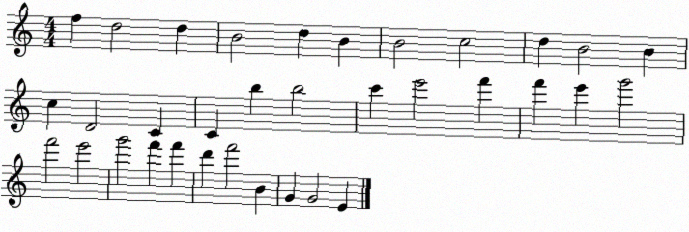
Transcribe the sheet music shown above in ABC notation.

X:1
T:
M:4/4
L:1/8
K:C
f2 d4 d2 | B4 d2 B2 | B4 c4 | d2 B4 B2 |
c2 D4 C2 | C2 b2 b4 | c'2 e'4 f'2 | f'2 e'2 g'4 |
f'4 e'4 | g'4 f'2 f'2 | d'2 f'4 B2 | G2 G4 E2 |]